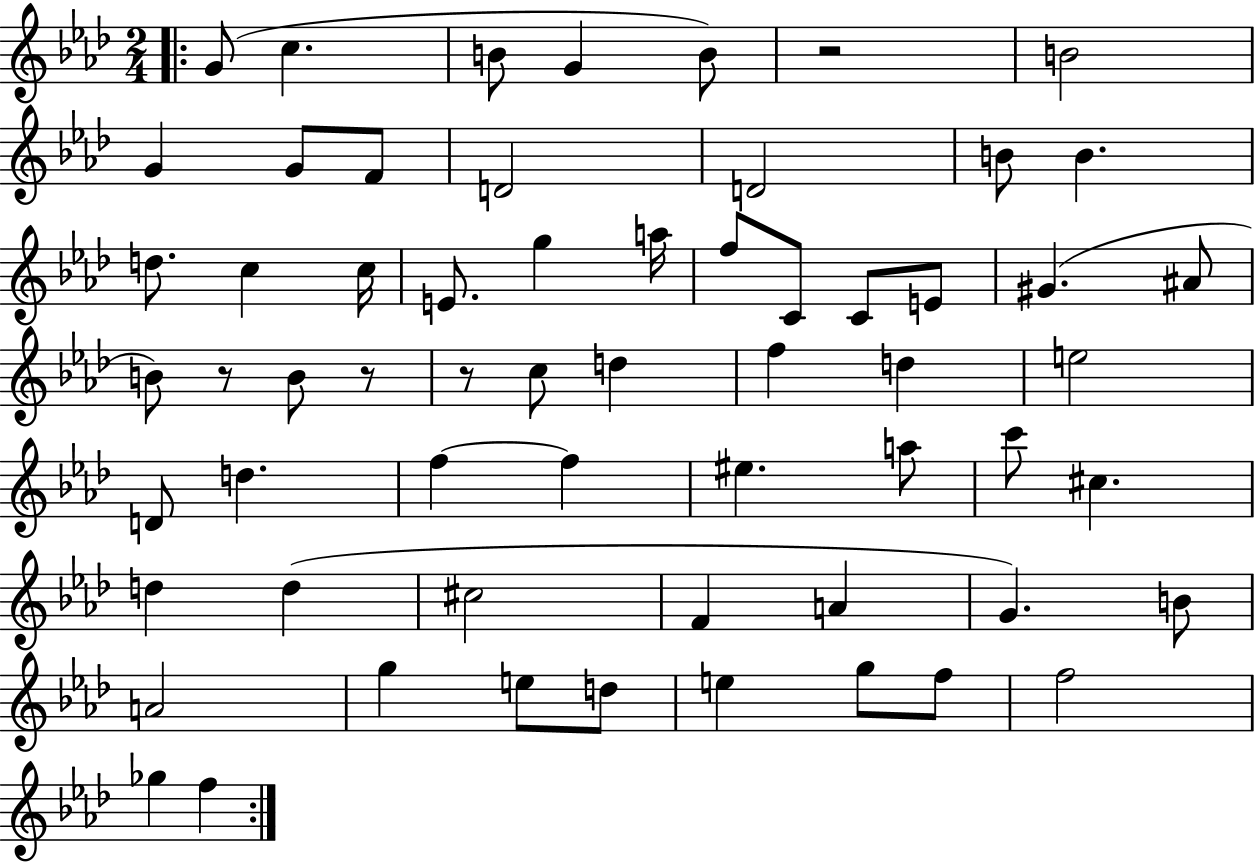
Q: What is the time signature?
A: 2/4